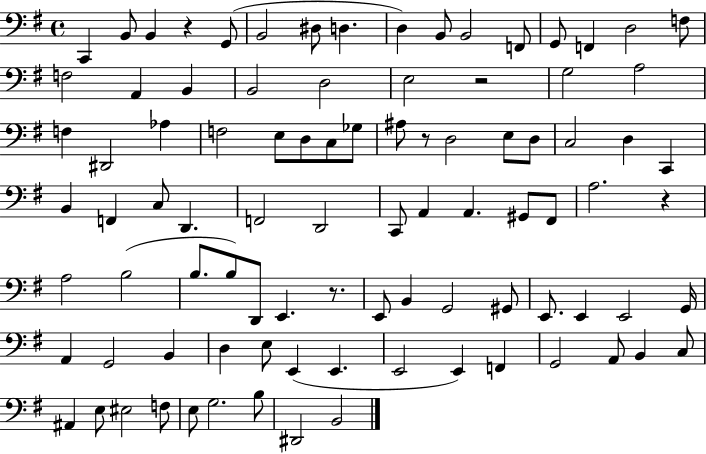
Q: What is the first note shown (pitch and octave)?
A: C2